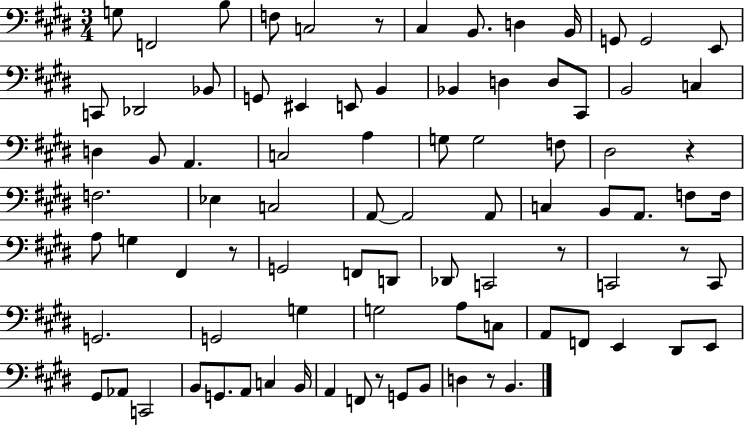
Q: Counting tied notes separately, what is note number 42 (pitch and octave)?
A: B2